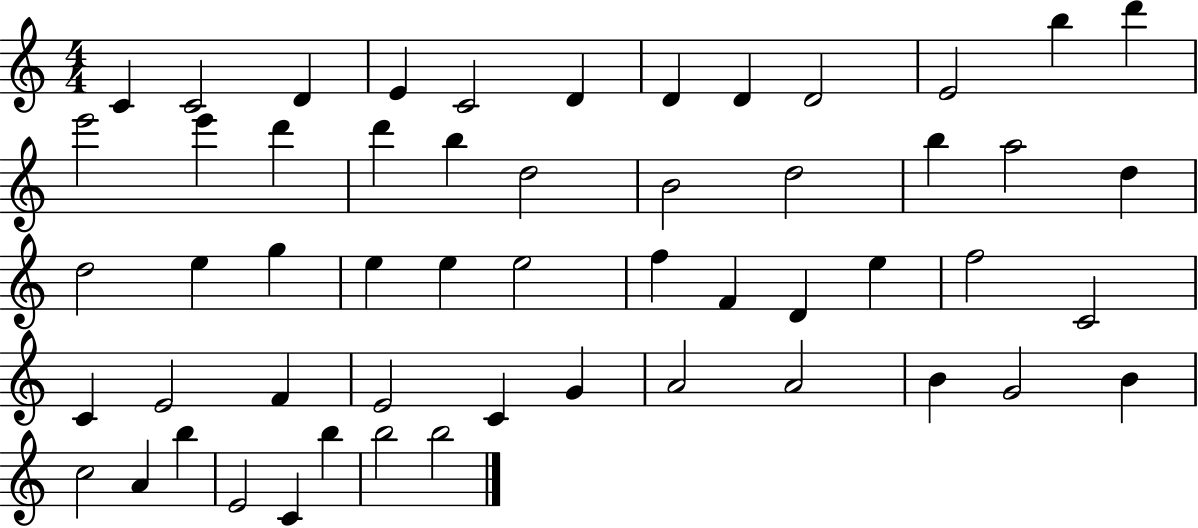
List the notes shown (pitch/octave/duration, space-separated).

C4/q C4/h D4/q E4/q C4/h D4/q D4/q D4/q D4/h E4/h B5/q D6/q E6/h E6/q D6/q D6/q B5/q D5/h B4/h D5/h B5/q A5/h D5/q D5/h E5/q G5/q E5/q E5/q E5/h F5/q F4/q D4/q E5/q F5/h C4/h C4/q E4/h F4/q E4/h C4/q G4/q A4/h A4/h B4/q G4/h B4/q C5/h A4/q B5/q E4/h C4/q B5/q B5/h B5/h